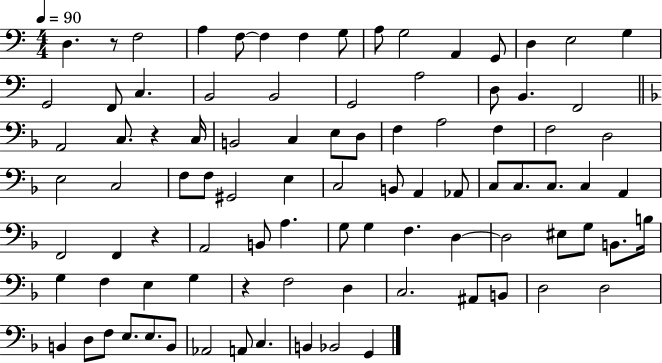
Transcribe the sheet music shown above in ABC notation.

X:1
T:
M:4/4
L:1/8
Q:1/4=90
K:C clef=bass
D,3 z F,4 | A,2 F,- F,2 F,2 G, | A, G,4 A,,2 G,, | D,2 E,4 G,2 |
G,,4 F,, C,3 | B,,4 B,,4 | G,,4 A,4 | D, B,,3 F,,4 ||
K:F clef=bass
A,,4 C,3/2 z2 C,/2 | =B,,4 C,2 E, D, | F,2 A,4 F,2 | F,4 D,4 |
E,4 C,4 | F, F, ^G,,4 E,2 | C,4 =B,, A,,2 _A,, | C, C,3/2 C,3/2 C,2 A,,2 |
F,,4 F,,2 z2 | A,,4 =B,, A,3 | G, G,2 F,3 D,2- | D,4 ^E, G, =B,,3/2 =B,/2 |
G,2 F,2 E,2 G,2 | z2 F,4 D,2 | C,6 ^A,, =B,, | D,4 D,4 |
=B,,2 D, F, E,3/2 E,3/2 =B,, | _A,,4 =A,, C,3 | =B,,2 _B,,4 G,,2 |]